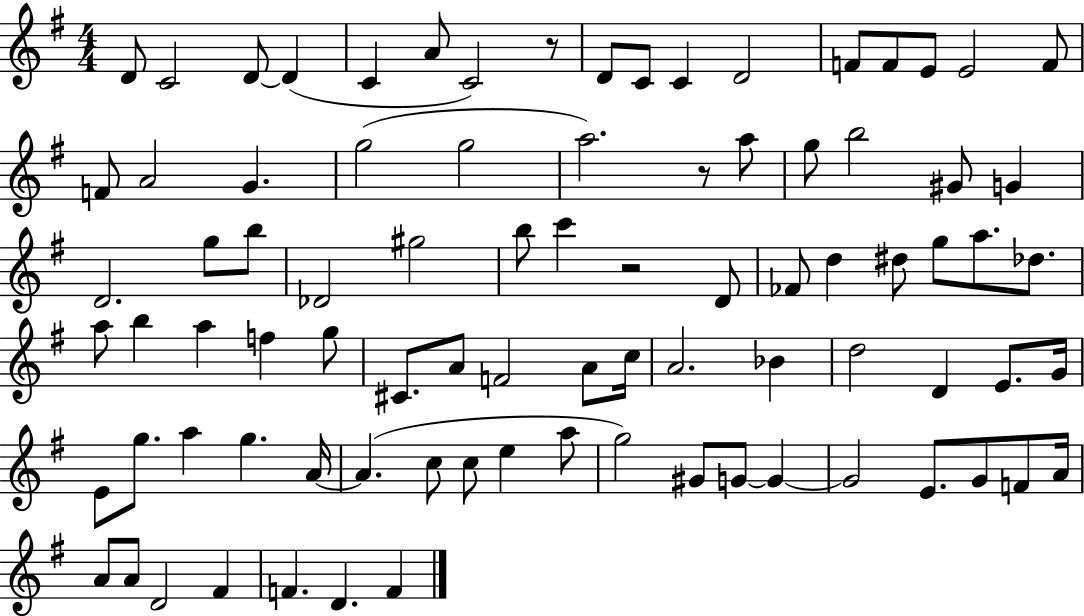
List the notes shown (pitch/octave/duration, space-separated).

D4/e C4/h D4/e D4/q C4/q A4/e C4/h R/e D4/e C4/e C4/q D4/h F4/e F4/e E4/e E4/h F4/e F4/e A4/h G4/q. G5/h G5/h A5/h. R/e A5/e G5/e B5/h G#4/e G4/q D4/h. G5/e B5/e Db4/h G#5/h B5/e C6/q R/h D4/e Fb4/e D5/q D#5/e G5/e A5/e. Db5/e. A5/e B5/q A5/q F5/q G5/e C#4/e. A4/e F4/h A4/e C5/s A4/h. Bb4/q D5/h D4/q E4/e. G4/s E4/e G5/e. A5/q G5/q. A4/s A4/q. C5/e C5/e E5/q A5/e G5/h G#4/e G4/e G4/q G4/h E4/e. G4/e F4/e A4/s A4/e A4/e D4/h F#4/q F4/q. D4/q. F4/q